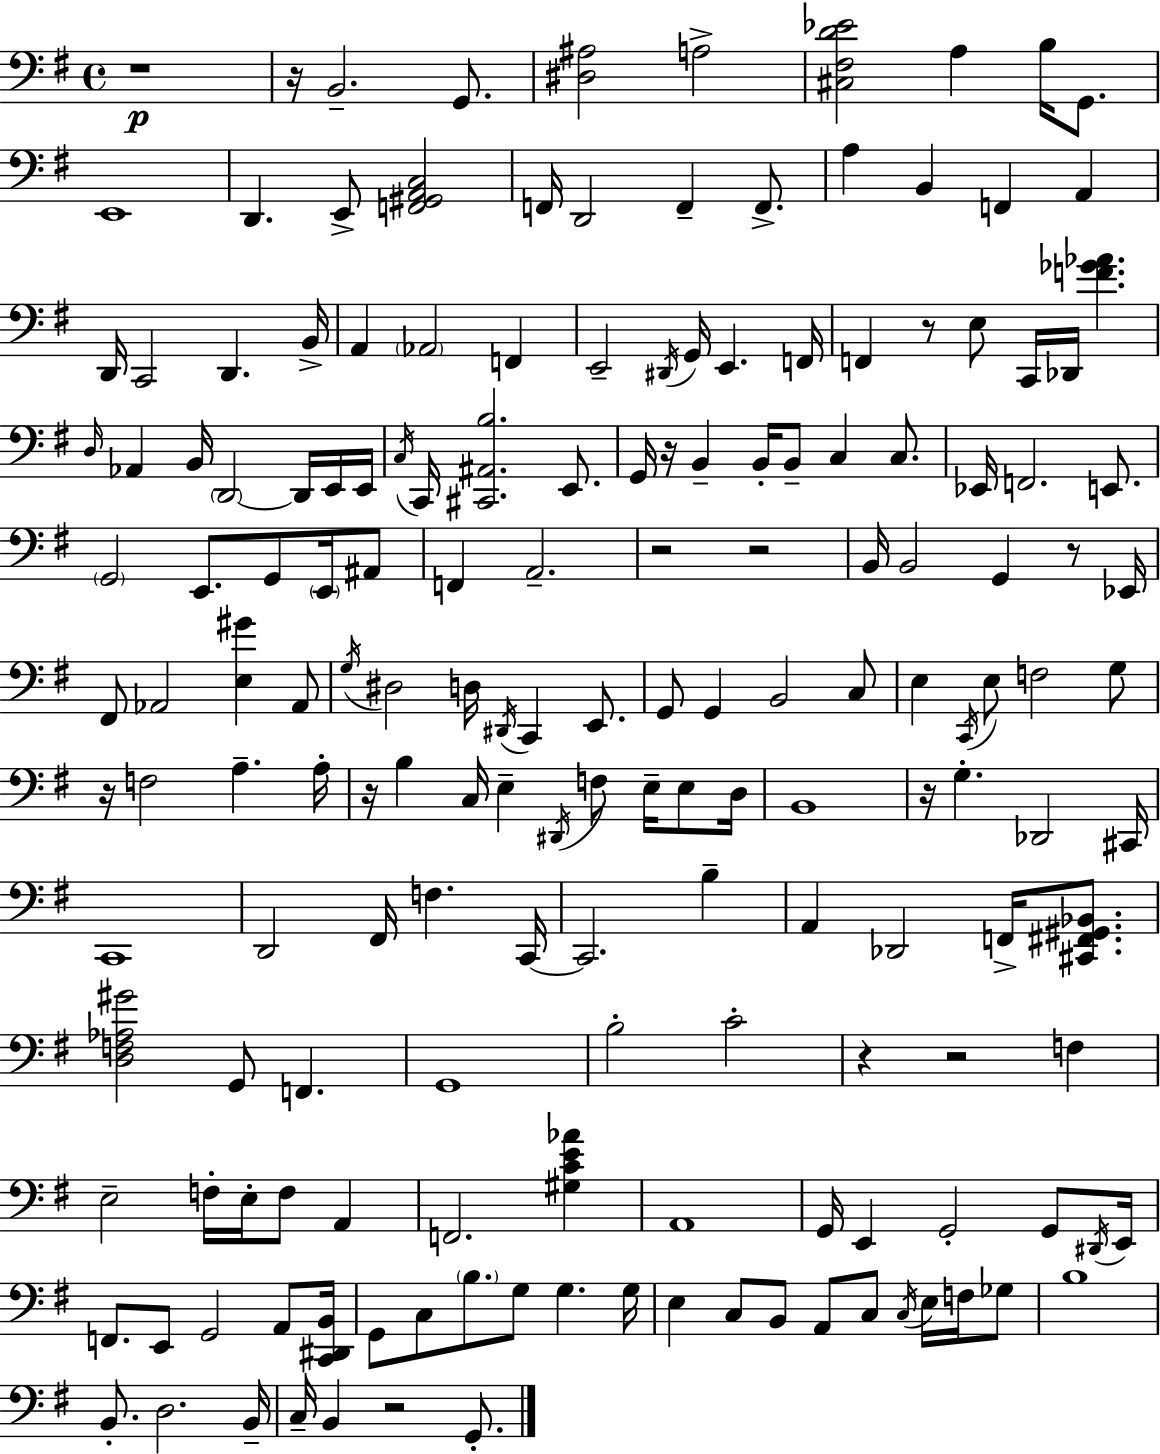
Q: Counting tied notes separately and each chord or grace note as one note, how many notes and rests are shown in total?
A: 174